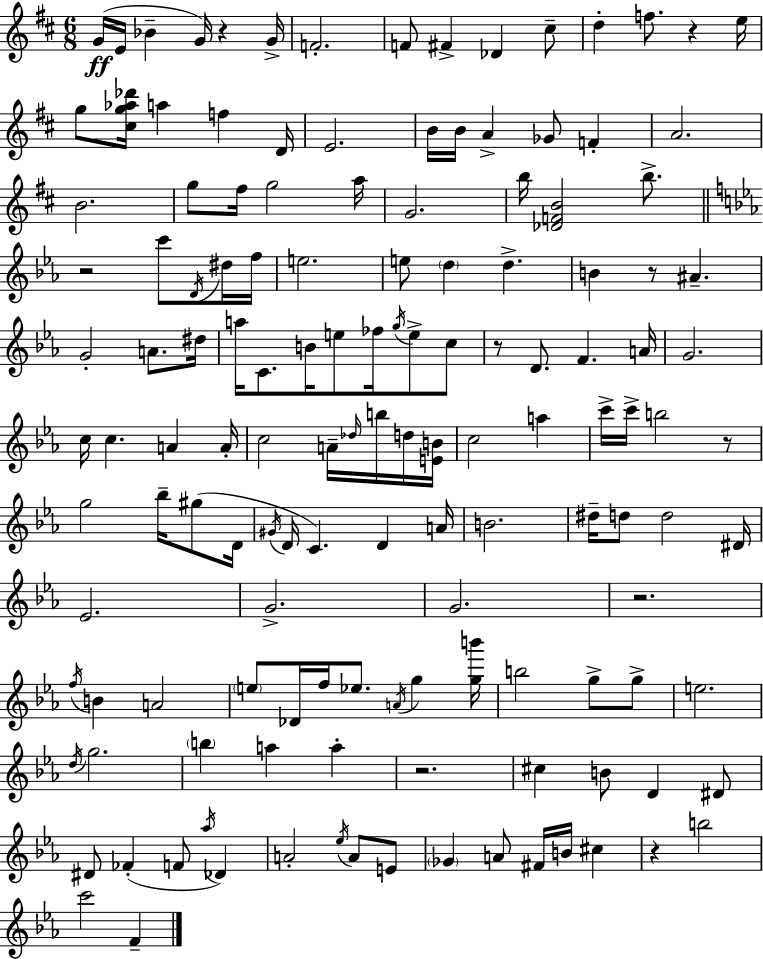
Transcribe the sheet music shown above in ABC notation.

X:1
T:
M:6/8
L:1/8
K:D
(!ff!G/2 E/2 !tenuto!_B2 G/2) z2 !accent!G/2 | .=F6 | =F !accent!^F2 _D2 !tenuto!c | .d2 =f3/2 z2 e/2 |
g [cg_a_d']/2 =a2 =f2 =D/2 | E6 | B/2 B/2 !accent!A2 _G .=F2 | A6 |
B6 | g f/2 g4 a/2 | G6 | b/2 [_D=FB]4 !accent!b3/2 ||
K:Eb
z4 c' {/D/2} ^d/2 f/2 | =e6 | =e d2 !accent!d3 | =B2 z !tenuto!^A3 |
.G4 =A3/2 ^d/2 | =a/2 C3/2 =B/2 =e _f/2 {/g/2} !accent!=e c | z D3/2 F3 =A/2 | G6 |
c/2 c3 =A2 .=A/2 | c4 !tenuto!=A/2 {_d/2} =b/2 =d/2 [=E=B]/2 | c4 =a2 | !accent!c'/2 !accent!c'/2 =b4 z |
g4 !tenuto!b/2 (^g D/2 | {/^G/2} D/2 C3) D2 =A/2 | =B6 | !tenuto!^d/2 =d =d4 ^D/2 |
E6 | !accent!G6 | G6 | z6 |
{/f/2} =B2 =A4 | =e _D/2 f/2 _e3/2 {/=A/2} g2 [g=b']/2 | =b4 !accent!g !accent!g | =e6 |
{/d/2} g6 | =b2 =a2 .=a2 | z6 | ^c2 =B D2 ^D |
^D (._F2 =F {/a/2} _D2) | .=A4 {/e/2} =A =E | _G2 =A ^F/2 =B/2 ^c2 | z2 =b4 |
c'4 !tenuto!F2 |]